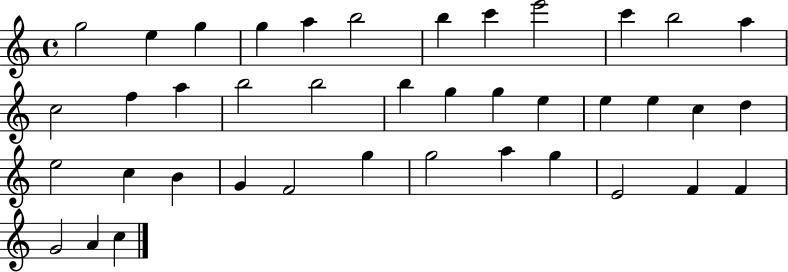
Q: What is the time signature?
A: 4/4